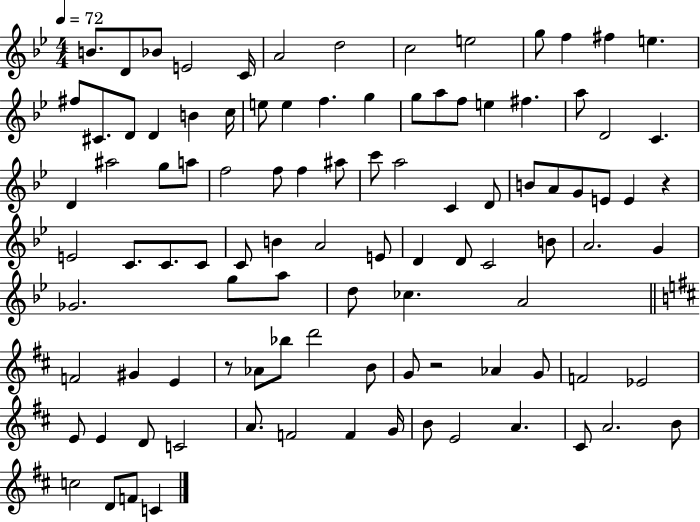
B4/e. D4/e Bb4/e E4/h C4/s A4/h D5/h C5/h E5/h G5/e F5/q F#5/q E5/q. F#5/e C#4/e. D4/e D4/q B4/q C5/s E5/e E5/q F5/q. G5/q G5/e A5/e F5/e E5/q F#5/q. A5/e D4/h C4/q. D4/q A#5/h G5/e A5/e F5/h F5/e F5/q A#5/e C6/e A5/h C4/q D4/e B4/e A4/e G4/e E4/e E4/q R/q E4/h C4/e. C4/e. C4/e C4/e B4/q A4/h E4/e D4/q D4/e C4/h B4/e A4/h. G4/q Gb4/h. G5/e A5/e D5/e Cb5/q. A4/h F4/h G#4/q E4/q R/e Ab4/e Bb5/e D6/h B4/e G4/e R/h Ab4/q G4/e F4/h Eb4/h E4/e E4/q D4/e C4/h A4/e. F4/h F4/q G4/s B4/e E4/h A4/q. C#4/e A4/h. B4/e C5/h D4/e F4/e C4/q